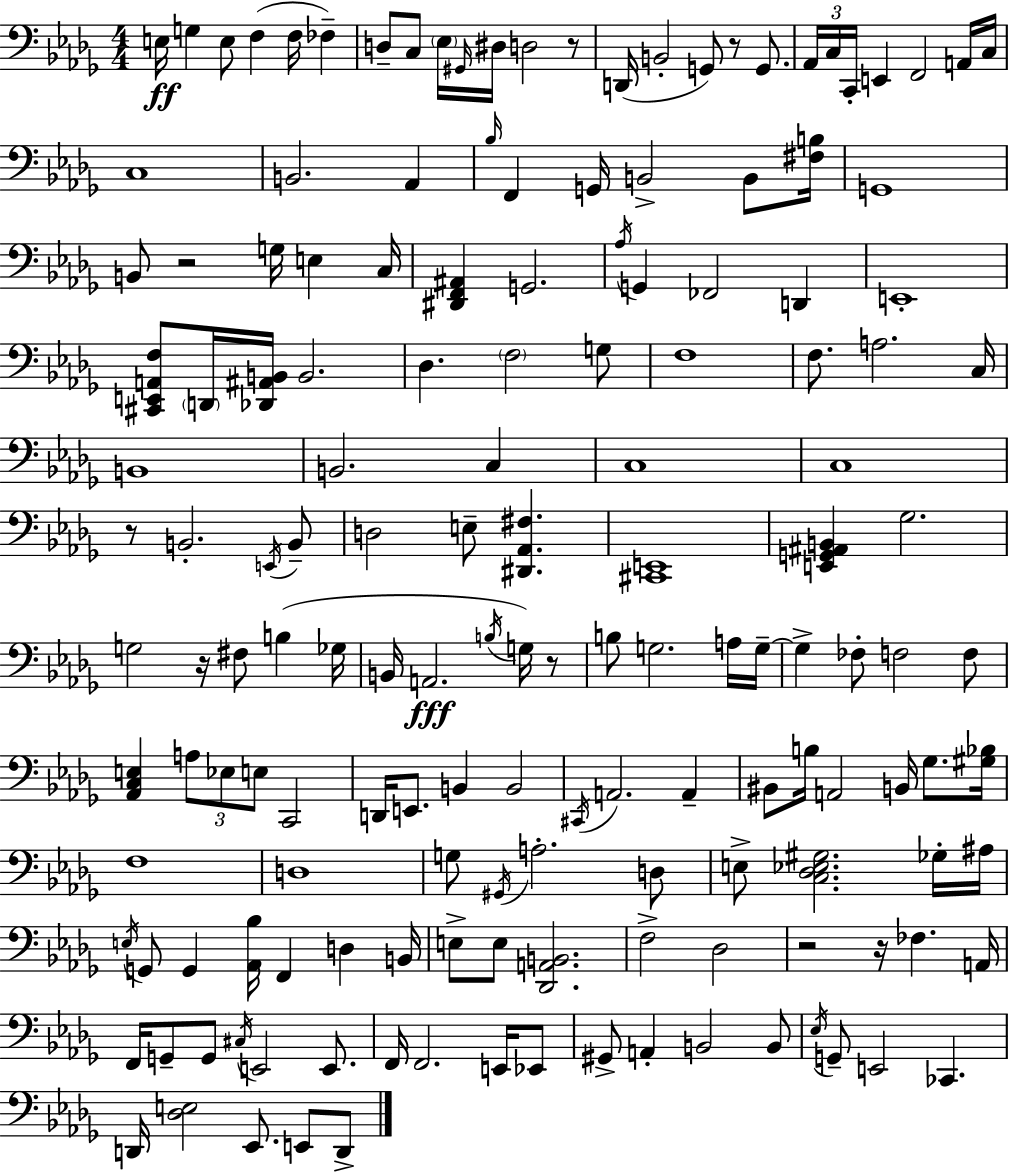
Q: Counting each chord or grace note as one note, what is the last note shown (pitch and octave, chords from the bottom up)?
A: D2